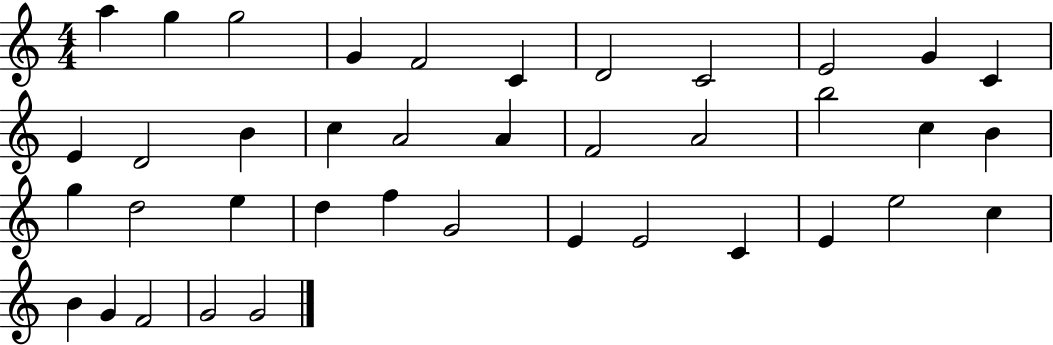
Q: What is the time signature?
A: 4/4